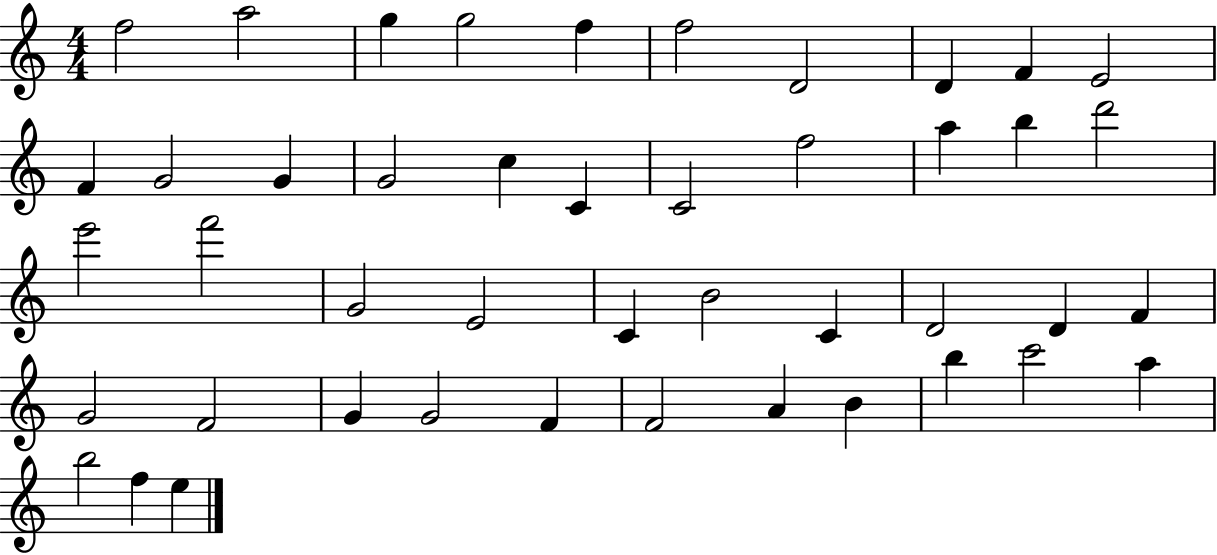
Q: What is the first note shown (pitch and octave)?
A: F5